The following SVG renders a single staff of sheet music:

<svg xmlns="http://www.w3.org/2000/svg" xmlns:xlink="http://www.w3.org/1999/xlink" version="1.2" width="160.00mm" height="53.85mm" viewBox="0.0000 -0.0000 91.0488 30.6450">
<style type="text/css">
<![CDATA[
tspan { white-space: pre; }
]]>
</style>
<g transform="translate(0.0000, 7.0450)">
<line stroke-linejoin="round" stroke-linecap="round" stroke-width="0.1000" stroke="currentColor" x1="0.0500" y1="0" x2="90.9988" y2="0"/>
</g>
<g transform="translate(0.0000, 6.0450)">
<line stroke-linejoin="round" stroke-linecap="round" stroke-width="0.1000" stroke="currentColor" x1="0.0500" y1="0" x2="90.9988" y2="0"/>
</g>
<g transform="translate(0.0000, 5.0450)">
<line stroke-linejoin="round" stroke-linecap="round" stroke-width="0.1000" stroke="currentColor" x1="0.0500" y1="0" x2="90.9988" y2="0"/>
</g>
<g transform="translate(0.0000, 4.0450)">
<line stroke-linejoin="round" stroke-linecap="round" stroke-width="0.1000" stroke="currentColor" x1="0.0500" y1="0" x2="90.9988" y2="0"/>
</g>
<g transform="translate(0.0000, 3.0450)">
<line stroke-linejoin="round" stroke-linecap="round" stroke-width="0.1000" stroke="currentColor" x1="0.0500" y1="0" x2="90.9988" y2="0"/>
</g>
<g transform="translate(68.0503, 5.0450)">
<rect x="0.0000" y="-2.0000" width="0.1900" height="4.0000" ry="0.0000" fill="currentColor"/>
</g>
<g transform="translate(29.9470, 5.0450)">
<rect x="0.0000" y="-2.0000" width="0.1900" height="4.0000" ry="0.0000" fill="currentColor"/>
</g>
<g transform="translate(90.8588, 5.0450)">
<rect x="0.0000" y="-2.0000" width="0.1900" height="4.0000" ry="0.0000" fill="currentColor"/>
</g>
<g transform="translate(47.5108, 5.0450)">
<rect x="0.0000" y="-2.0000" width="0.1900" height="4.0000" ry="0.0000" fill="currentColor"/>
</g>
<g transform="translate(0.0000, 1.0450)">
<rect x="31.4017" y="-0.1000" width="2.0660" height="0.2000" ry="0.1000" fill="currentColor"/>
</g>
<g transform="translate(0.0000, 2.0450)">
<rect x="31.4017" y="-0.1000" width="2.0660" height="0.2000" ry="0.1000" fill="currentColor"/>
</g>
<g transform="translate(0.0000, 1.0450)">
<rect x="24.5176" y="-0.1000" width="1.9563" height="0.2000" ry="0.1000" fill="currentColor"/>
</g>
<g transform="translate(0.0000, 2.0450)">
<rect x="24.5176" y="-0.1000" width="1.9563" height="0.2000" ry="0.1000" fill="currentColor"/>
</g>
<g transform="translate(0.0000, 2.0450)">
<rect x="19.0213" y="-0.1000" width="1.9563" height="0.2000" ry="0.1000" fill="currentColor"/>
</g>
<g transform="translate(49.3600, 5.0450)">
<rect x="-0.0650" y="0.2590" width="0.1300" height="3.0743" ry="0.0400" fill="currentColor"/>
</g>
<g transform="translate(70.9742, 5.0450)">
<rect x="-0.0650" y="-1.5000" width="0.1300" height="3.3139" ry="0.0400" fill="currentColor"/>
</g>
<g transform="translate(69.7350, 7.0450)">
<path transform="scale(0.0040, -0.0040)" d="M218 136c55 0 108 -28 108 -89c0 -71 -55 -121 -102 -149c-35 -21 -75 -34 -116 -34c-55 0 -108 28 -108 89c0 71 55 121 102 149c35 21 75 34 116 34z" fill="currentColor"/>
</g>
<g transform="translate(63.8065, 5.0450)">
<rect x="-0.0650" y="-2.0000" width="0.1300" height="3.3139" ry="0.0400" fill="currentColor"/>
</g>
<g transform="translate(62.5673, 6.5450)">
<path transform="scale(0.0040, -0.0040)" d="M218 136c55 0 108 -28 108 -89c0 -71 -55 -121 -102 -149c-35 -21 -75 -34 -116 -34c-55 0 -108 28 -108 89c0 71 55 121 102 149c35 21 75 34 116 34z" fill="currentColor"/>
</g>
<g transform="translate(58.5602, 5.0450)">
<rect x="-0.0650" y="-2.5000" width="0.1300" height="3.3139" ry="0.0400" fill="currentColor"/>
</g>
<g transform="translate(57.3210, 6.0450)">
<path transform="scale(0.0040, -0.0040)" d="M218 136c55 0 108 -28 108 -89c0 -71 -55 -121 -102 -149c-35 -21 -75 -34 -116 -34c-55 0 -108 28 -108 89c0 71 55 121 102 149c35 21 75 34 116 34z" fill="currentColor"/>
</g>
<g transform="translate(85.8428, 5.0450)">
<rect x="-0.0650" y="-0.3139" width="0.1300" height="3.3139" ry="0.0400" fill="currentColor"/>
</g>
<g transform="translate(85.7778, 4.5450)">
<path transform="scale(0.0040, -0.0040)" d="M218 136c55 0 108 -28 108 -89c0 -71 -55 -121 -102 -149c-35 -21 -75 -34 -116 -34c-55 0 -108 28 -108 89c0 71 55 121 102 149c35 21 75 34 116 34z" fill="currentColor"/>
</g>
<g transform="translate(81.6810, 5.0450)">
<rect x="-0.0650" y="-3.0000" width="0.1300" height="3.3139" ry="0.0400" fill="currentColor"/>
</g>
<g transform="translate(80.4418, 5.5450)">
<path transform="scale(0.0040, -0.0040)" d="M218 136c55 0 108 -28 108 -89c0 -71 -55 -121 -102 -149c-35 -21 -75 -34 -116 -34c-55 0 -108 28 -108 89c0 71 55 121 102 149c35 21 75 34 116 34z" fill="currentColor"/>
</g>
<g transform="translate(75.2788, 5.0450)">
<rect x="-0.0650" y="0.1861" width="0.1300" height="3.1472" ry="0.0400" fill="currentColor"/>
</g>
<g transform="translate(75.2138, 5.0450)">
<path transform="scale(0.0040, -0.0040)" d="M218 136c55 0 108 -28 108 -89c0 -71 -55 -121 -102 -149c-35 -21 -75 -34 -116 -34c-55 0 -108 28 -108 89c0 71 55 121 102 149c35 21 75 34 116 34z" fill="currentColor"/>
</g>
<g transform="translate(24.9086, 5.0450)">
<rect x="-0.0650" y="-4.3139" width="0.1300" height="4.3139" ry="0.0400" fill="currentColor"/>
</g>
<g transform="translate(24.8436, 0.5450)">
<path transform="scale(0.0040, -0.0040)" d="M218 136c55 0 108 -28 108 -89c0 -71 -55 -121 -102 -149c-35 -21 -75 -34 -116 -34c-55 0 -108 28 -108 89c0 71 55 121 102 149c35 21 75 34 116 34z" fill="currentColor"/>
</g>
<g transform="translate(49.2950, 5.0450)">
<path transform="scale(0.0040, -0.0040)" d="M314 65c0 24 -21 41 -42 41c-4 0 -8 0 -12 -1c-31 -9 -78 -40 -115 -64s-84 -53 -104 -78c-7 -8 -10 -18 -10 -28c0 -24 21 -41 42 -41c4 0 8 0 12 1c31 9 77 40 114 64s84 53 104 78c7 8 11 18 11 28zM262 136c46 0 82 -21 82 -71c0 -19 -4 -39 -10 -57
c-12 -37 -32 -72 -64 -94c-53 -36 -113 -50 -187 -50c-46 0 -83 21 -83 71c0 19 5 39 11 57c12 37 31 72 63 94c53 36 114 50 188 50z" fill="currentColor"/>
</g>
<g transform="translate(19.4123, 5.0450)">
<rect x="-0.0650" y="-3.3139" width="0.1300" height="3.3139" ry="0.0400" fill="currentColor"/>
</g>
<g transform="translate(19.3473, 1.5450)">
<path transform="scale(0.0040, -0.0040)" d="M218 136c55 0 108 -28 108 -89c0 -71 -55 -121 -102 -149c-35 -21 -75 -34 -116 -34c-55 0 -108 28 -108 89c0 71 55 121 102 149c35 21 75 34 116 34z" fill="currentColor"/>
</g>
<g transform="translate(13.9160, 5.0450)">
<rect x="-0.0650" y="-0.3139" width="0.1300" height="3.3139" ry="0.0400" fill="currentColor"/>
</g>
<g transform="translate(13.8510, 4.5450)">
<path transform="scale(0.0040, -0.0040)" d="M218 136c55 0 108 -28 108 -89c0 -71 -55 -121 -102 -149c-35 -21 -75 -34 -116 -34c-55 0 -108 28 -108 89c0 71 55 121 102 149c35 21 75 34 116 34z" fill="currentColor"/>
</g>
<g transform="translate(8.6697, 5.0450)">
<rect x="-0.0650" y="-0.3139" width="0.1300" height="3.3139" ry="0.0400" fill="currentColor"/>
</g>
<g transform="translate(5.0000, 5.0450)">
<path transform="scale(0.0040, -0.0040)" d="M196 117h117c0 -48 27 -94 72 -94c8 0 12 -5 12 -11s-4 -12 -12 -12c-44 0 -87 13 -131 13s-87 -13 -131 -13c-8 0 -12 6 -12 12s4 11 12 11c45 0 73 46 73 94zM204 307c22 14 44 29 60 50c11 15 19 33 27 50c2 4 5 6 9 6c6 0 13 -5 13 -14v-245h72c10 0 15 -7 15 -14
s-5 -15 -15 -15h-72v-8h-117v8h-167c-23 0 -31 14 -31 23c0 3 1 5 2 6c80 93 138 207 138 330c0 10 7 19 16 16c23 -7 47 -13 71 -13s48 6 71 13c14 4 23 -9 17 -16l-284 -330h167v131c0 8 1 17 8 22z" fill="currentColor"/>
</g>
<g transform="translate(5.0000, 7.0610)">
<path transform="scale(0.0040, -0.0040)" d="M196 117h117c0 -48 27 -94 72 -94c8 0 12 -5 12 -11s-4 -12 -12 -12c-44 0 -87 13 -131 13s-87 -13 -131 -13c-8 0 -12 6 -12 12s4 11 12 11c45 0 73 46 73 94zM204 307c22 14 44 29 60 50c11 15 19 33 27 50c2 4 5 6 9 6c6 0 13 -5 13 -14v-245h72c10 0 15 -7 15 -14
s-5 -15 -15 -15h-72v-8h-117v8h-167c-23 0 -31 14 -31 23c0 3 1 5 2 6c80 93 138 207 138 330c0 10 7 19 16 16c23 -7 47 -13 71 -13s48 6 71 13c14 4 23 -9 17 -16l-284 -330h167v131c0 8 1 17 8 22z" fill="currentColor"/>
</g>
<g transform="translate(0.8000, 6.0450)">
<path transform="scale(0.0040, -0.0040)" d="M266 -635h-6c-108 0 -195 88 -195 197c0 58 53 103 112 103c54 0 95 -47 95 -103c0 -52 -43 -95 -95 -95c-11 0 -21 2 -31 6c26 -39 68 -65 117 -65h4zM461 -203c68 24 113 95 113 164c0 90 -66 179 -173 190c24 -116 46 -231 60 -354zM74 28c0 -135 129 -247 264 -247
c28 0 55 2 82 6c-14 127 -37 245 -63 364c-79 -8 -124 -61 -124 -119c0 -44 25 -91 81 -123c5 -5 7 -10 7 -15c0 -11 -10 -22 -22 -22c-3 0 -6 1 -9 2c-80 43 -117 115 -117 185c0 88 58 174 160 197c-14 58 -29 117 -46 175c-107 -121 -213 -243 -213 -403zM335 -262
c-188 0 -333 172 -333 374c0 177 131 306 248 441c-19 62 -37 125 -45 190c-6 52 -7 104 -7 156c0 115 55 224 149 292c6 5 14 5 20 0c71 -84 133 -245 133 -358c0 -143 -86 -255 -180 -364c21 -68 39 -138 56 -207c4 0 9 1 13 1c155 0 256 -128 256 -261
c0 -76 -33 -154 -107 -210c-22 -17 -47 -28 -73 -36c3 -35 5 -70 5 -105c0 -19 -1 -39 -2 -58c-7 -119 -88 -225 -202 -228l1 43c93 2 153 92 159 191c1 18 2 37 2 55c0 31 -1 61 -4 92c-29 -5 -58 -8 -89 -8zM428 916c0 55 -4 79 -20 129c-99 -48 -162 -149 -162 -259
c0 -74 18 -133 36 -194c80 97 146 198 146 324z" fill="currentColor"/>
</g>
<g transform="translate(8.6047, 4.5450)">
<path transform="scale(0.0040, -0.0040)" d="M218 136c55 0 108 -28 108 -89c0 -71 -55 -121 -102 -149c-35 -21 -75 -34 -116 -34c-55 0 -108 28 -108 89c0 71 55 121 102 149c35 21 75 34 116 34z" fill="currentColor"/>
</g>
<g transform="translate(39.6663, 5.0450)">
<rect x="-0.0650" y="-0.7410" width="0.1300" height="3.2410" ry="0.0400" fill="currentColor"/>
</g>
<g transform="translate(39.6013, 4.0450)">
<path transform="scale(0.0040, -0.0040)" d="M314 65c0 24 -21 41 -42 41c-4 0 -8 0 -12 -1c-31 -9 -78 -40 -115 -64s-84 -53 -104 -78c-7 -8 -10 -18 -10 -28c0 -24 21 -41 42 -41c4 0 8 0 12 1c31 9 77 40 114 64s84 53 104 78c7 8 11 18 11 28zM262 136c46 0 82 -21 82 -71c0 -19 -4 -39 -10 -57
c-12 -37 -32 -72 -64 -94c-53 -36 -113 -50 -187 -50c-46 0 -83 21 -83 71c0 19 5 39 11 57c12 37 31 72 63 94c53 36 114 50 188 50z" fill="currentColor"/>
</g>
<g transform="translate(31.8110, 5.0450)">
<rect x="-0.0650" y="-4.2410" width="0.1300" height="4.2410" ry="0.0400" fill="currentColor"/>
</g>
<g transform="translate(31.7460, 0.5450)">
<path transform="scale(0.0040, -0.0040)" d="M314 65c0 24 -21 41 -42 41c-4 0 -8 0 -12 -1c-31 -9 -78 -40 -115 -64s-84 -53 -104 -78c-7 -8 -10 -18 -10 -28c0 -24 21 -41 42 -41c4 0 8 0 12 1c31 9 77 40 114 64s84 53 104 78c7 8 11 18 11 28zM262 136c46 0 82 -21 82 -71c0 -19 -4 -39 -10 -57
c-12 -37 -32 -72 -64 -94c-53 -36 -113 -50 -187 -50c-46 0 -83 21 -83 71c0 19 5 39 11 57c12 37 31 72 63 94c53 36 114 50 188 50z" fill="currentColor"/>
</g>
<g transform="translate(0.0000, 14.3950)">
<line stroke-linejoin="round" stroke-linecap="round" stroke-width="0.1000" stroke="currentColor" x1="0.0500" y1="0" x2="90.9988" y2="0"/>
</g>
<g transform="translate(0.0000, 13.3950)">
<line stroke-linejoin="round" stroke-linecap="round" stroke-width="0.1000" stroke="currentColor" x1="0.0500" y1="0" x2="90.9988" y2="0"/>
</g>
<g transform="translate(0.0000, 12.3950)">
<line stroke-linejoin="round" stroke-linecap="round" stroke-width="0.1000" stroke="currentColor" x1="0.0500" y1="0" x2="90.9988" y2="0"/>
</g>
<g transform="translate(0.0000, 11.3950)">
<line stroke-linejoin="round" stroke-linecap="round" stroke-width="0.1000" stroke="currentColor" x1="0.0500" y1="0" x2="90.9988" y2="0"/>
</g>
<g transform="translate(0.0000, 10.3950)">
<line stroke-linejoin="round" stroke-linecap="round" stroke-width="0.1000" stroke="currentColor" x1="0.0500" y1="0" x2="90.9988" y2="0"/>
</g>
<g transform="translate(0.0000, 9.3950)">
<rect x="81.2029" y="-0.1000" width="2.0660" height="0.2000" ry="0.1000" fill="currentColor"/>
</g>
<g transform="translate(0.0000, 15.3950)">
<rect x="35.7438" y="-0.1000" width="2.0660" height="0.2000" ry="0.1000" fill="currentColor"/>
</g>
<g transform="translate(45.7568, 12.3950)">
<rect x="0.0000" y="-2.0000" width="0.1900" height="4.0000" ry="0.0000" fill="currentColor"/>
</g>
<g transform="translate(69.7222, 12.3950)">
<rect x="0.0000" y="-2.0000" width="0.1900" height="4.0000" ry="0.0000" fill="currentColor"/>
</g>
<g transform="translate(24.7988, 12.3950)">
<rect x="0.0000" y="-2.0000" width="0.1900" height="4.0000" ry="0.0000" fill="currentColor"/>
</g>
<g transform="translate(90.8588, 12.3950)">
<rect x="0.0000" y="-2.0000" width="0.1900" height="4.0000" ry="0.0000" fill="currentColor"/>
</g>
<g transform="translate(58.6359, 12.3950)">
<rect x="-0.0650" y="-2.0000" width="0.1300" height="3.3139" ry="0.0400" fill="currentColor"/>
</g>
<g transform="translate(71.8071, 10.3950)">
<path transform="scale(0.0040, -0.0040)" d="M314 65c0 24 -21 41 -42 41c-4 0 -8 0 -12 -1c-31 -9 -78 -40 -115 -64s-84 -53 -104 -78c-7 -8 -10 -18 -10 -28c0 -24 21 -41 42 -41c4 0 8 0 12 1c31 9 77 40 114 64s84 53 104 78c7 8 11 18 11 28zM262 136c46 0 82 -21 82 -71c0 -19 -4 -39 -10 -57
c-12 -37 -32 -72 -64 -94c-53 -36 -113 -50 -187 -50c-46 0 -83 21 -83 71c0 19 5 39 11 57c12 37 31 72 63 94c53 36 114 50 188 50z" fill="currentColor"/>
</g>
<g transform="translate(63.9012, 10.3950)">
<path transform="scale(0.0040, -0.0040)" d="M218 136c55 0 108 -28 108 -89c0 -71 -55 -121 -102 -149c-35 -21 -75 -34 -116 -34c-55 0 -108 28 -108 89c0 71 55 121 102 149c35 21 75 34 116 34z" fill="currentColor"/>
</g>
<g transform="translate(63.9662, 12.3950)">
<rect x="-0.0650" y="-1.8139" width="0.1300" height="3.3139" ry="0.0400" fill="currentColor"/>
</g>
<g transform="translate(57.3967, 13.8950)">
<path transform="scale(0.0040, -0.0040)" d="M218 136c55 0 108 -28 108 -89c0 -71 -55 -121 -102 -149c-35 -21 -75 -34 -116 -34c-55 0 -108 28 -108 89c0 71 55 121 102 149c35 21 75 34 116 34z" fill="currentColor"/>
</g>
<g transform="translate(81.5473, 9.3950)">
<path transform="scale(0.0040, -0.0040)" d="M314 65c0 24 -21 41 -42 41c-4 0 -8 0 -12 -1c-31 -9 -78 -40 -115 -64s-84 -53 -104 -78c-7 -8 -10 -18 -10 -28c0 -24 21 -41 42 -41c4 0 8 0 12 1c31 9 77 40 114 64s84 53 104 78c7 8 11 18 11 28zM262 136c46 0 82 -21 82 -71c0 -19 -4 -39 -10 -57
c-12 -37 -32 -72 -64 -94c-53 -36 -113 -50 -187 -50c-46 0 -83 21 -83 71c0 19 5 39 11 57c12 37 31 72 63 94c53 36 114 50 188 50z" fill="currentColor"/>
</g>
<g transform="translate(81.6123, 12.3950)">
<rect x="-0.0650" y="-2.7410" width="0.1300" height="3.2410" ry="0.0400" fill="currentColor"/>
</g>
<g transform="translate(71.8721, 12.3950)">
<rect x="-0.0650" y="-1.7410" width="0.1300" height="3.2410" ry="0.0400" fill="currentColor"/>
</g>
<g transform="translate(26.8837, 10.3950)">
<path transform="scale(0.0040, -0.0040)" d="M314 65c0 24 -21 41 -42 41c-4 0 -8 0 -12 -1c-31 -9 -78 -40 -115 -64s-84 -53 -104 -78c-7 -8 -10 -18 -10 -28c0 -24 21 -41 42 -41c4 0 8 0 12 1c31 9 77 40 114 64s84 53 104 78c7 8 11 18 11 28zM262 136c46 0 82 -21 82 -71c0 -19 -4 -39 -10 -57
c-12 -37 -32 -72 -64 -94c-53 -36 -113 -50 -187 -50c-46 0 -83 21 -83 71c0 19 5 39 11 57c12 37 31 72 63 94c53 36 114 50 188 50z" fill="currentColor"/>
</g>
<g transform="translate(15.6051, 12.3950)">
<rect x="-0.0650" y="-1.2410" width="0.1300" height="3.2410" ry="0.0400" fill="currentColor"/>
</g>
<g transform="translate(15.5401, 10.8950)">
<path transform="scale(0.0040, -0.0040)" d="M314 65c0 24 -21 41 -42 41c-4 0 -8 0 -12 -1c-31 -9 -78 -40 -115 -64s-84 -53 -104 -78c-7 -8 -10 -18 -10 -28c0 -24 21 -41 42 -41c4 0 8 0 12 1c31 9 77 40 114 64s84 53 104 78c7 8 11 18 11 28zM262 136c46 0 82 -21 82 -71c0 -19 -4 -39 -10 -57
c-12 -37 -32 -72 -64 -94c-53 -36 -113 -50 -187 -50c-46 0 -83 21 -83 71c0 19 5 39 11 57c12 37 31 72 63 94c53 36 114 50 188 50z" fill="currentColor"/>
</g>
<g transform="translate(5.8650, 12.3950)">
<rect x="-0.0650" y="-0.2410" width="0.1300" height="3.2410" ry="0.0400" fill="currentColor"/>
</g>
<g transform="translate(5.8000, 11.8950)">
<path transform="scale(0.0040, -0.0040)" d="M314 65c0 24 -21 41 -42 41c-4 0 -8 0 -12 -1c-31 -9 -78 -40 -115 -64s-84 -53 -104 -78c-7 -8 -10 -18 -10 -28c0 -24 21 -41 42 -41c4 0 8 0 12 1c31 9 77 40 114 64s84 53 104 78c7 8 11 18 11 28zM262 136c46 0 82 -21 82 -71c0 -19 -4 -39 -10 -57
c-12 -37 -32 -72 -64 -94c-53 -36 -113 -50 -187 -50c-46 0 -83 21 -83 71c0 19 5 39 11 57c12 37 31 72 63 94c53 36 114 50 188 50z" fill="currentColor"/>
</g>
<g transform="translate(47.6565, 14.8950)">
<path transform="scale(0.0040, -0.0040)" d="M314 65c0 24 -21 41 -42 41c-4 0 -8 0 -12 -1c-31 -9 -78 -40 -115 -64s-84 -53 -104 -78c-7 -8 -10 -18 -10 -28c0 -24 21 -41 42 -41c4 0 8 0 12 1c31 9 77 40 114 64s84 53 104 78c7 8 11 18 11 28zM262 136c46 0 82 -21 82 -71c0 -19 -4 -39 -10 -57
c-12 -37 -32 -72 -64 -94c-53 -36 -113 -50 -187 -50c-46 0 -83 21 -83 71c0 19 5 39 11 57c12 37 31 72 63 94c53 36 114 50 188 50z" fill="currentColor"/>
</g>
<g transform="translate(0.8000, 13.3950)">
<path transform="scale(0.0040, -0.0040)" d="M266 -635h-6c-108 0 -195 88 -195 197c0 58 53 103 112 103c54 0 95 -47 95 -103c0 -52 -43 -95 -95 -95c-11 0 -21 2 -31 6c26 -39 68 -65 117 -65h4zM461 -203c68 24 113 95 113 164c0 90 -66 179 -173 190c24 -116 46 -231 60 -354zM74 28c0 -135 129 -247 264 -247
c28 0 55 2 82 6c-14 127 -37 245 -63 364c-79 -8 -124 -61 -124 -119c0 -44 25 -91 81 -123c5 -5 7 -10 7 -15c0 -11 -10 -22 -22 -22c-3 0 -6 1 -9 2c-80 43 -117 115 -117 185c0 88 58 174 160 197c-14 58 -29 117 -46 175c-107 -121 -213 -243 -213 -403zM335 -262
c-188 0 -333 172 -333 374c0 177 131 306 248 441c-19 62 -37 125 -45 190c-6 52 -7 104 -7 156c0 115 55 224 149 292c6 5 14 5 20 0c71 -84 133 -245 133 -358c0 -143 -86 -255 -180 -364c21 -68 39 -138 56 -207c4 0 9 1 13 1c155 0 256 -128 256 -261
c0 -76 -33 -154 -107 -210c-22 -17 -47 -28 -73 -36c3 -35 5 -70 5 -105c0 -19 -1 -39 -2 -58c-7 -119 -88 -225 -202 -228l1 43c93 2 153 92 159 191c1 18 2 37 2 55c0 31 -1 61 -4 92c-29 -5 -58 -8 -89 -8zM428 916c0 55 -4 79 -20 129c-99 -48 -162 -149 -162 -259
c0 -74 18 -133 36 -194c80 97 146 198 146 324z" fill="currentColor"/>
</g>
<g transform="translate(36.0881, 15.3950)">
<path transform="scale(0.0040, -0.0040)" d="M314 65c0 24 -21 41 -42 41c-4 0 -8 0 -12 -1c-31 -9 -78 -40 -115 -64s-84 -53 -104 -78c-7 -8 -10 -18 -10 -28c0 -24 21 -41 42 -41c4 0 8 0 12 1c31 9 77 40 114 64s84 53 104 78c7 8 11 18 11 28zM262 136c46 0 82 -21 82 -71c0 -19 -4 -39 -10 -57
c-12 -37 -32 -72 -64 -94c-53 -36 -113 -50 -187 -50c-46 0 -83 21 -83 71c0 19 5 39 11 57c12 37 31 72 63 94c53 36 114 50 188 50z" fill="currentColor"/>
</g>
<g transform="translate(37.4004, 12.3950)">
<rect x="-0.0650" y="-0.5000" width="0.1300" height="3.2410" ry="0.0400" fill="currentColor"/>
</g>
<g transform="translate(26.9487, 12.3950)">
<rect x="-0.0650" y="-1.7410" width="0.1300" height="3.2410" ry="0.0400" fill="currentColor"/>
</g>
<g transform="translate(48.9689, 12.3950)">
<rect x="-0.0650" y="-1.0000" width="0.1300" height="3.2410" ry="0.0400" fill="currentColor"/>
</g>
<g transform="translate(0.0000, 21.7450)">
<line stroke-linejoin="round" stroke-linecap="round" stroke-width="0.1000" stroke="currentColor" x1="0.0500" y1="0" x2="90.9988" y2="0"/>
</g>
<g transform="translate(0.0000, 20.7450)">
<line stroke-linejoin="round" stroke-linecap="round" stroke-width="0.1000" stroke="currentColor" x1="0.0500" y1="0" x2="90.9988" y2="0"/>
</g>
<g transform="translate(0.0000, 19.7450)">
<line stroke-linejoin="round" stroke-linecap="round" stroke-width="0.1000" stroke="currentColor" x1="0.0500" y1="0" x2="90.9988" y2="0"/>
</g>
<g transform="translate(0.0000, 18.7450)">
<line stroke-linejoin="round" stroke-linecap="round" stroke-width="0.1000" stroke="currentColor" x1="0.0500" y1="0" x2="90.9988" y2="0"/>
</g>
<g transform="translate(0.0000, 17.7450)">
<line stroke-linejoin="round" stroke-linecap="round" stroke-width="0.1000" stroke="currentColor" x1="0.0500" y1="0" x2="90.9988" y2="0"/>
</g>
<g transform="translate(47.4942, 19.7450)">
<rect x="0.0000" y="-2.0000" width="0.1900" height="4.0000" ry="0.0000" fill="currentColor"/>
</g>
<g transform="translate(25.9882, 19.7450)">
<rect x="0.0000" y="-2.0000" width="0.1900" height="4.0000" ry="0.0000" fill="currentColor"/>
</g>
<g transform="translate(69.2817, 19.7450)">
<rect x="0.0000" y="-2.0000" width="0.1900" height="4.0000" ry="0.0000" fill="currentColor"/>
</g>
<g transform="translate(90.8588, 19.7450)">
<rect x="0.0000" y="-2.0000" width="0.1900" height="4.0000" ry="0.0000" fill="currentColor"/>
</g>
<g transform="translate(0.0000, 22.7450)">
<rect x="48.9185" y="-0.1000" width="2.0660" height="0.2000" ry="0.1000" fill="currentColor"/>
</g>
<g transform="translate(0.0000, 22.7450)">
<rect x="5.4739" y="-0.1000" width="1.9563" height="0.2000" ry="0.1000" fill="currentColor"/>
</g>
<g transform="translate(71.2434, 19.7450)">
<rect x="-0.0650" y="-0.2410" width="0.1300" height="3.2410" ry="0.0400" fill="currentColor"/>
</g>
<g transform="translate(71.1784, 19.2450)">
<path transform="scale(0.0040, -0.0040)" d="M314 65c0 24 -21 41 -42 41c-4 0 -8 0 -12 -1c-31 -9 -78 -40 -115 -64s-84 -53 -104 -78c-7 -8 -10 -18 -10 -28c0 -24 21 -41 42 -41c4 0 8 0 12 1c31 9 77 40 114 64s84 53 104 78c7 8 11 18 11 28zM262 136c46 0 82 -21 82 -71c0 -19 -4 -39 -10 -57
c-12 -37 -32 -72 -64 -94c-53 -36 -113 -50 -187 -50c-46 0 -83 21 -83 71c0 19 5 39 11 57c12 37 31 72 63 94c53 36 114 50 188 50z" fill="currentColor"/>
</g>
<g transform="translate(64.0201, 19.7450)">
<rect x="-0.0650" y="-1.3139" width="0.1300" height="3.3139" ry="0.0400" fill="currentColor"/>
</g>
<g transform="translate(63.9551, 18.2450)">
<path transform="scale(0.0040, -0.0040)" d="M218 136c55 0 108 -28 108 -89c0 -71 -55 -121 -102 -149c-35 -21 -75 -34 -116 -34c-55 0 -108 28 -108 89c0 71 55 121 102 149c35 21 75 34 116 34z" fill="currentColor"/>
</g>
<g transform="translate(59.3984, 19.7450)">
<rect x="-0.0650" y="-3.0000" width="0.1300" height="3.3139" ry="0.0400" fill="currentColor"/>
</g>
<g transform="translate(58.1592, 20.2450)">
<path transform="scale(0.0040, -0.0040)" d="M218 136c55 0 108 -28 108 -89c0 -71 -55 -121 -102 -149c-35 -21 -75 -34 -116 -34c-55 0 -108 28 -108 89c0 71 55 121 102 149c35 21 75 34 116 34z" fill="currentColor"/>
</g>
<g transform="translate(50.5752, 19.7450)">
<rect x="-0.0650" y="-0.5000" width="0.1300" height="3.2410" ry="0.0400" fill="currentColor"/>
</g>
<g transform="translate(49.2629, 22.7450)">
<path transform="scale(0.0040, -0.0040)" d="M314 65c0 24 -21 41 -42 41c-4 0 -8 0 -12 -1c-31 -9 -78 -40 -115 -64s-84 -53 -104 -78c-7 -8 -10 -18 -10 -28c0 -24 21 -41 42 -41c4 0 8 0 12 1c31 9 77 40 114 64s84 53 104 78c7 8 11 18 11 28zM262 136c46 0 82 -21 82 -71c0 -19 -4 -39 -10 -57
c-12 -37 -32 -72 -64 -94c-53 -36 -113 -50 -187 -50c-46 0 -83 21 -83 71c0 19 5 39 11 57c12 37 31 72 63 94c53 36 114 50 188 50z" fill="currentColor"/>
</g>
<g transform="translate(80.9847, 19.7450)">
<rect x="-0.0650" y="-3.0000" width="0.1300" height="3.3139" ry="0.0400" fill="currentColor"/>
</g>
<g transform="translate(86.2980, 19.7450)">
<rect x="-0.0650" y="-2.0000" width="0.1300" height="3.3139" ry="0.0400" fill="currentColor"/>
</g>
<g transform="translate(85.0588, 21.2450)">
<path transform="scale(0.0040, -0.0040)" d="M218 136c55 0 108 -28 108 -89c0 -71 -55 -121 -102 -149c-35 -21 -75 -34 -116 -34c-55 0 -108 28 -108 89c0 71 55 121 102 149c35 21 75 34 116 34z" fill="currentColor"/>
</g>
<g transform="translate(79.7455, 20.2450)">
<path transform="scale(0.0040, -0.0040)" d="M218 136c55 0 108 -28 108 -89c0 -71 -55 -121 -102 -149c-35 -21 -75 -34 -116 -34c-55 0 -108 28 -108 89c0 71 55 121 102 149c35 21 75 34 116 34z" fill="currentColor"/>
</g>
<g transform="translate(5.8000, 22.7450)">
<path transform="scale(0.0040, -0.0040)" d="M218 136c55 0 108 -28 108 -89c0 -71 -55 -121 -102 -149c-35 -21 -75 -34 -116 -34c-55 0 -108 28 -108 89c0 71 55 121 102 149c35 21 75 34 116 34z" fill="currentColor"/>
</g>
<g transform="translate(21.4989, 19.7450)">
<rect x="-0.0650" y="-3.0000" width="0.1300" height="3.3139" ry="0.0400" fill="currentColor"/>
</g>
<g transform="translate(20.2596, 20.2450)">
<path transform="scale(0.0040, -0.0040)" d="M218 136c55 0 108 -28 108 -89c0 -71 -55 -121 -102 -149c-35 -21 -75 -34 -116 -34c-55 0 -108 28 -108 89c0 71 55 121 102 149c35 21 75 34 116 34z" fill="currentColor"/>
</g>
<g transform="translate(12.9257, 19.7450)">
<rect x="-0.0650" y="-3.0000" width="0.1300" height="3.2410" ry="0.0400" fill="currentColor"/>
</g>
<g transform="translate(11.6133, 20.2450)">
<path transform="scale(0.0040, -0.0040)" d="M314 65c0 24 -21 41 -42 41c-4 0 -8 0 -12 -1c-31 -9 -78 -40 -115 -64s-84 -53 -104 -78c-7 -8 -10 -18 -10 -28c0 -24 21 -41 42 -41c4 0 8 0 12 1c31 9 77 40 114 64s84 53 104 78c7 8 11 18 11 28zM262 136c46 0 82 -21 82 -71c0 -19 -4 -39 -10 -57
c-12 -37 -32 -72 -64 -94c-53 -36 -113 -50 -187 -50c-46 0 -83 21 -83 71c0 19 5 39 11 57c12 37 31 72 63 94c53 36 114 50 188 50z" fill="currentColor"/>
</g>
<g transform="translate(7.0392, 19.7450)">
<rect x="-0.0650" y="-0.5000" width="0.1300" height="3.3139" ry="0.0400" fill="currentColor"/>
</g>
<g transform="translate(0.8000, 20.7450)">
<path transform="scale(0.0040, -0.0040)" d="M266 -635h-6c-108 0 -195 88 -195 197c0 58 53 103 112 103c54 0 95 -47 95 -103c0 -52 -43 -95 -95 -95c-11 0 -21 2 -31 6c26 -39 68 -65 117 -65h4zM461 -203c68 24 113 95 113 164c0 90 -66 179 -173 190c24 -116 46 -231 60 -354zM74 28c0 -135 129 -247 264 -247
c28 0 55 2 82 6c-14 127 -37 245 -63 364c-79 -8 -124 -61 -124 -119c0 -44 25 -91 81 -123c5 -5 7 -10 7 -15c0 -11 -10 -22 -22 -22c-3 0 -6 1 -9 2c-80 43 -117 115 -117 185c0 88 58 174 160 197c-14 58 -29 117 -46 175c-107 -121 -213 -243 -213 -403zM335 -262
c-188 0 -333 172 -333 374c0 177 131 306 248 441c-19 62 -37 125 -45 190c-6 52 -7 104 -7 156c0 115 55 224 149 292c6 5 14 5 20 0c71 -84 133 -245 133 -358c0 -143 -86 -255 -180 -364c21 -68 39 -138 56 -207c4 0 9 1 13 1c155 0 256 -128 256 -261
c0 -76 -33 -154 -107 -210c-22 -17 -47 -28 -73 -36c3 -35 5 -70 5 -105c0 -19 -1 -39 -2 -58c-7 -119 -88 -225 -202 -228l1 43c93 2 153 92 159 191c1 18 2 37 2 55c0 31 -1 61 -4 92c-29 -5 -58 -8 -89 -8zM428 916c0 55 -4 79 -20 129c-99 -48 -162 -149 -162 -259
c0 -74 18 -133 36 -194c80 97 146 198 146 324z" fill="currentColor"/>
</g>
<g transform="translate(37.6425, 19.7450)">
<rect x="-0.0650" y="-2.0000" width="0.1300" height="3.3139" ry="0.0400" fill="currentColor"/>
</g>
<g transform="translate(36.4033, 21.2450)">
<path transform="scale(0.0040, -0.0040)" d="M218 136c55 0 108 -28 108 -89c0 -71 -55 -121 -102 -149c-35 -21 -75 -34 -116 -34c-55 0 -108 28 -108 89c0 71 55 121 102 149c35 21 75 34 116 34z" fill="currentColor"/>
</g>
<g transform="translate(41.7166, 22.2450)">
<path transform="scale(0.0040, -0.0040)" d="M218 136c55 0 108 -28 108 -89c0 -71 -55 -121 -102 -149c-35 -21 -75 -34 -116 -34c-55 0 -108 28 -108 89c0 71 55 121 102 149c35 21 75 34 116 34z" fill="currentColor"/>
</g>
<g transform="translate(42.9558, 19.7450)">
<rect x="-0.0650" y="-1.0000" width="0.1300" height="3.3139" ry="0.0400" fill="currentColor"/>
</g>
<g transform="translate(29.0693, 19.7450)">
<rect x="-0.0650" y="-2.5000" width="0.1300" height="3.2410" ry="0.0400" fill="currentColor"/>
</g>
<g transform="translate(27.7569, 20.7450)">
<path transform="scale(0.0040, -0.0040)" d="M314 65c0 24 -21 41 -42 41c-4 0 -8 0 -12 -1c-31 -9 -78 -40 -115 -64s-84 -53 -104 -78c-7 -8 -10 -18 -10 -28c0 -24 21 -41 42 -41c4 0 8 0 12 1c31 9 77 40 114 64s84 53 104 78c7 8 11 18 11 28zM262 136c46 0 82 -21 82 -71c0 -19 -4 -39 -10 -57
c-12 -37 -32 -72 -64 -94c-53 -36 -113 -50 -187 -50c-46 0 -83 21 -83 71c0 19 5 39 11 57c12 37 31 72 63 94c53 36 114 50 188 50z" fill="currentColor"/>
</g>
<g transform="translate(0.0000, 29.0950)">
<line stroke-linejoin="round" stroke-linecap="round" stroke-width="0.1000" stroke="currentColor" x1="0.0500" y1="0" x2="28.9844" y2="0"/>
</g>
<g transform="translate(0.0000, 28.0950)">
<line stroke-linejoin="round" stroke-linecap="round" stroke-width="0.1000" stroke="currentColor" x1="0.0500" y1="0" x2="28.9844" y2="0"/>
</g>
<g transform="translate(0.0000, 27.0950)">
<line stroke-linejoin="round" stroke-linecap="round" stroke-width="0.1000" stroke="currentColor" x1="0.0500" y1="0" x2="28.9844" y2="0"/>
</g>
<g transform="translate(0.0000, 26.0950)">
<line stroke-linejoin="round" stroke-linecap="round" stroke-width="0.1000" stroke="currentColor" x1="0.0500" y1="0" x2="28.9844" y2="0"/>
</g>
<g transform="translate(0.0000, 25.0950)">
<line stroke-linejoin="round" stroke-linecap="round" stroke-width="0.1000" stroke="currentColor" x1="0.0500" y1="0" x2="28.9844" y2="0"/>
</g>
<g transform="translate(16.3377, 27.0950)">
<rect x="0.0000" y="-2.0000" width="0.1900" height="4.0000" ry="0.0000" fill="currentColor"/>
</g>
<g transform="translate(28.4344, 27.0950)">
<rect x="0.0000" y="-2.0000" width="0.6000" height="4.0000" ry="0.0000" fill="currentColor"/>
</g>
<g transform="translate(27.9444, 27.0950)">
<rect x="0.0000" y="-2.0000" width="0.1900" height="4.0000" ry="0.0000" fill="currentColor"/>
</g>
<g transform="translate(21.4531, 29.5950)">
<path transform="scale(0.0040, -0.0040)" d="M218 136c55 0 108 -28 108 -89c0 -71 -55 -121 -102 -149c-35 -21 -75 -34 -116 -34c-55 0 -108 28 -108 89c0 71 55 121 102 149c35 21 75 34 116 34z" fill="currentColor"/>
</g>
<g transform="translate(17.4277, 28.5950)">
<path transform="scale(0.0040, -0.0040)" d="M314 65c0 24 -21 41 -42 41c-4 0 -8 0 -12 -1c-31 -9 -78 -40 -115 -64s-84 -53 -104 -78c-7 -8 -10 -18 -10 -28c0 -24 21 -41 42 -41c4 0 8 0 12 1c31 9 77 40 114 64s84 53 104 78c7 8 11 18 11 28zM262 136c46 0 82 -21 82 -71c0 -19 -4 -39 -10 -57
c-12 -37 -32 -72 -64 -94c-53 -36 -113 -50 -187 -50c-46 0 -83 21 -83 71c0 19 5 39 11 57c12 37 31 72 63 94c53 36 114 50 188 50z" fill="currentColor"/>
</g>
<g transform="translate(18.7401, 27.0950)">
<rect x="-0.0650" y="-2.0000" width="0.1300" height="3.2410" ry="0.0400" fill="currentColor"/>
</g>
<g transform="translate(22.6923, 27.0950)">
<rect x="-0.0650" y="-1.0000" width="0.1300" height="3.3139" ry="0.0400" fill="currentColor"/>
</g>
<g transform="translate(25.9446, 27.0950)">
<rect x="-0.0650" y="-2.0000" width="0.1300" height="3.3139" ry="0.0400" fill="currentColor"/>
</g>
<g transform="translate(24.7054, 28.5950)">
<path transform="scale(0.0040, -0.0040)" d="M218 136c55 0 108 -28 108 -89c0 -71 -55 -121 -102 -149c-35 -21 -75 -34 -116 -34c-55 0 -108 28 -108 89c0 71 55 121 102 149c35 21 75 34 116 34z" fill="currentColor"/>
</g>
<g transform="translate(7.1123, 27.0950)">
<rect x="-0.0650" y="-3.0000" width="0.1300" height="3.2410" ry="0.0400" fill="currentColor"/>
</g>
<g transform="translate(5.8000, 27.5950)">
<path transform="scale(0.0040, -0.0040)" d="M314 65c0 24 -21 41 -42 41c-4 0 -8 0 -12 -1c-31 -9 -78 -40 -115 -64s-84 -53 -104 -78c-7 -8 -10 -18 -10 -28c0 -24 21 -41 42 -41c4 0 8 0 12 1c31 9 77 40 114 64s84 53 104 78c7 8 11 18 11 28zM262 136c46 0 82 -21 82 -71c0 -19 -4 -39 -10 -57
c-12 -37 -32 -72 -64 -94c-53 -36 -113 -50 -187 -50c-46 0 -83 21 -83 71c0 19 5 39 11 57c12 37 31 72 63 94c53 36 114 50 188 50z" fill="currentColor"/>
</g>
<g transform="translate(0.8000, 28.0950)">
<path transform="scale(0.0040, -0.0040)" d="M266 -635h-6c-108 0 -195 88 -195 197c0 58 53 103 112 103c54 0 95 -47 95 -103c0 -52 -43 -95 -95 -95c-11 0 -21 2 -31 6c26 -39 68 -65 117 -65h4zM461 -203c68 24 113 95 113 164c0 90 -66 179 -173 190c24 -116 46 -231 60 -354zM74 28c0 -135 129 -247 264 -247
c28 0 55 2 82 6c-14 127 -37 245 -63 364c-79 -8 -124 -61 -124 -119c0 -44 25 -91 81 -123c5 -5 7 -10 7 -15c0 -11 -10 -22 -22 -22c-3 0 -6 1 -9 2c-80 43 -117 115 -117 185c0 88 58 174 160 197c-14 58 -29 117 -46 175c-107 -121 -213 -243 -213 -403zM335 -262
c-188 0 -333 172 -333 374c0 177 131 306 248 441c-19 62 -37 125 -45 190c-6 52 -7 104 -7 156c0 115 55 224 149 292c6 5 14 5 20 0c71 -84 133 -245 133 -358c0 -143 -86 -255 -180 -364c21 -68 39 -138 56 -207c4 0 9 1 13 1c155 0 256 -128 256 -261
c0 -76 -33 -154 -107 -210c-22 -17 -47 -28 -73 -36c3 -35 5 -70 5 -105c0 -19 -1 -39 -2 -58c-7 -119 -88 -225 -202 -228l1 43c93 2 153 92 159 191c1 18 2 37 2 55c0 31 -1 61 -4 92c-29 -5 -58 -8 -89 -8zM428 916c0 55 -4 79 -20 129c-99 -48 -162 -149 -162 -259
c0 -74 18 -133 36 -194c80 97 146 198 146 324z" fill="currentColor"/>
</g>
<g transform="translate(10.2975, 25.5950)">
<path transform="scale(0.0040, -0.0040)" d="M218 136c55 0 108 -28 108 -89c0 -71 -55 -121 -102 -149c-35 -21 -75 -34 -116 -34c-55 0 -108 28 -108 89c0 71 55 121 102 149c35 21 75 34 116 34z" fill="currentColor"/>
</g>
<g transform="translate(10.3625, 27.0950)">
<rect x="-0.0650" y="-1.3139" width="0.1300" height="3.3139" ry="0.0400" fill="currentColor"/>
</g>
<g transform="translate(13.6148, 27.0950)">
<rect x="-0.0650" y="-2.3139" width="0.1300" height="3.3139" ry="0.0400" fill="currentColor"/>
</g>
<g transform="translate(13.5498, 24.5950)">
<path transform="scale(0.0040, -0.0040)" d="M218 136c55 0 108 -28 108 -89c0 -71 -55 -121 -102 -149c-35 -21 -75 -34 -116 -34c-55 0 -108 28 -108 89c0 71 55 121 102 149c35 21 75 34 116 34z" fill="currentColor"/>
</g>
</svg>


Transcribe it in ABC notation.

X:1
T:
M:4/4
L:1/8
K:C
c2 c2 b2 d'2 | d'4 d4 | B4 G2 F2 | E2 B2 A2 c2 |
c4 e4 | f4 C4 | D4 F2 f2 | f4 a4 |
C2 A4 A2 | G4 F2 D2 | C4 A2 e2 | c4 A2 F2 |
A4 e2 g2 | F4 D2 F2 |]